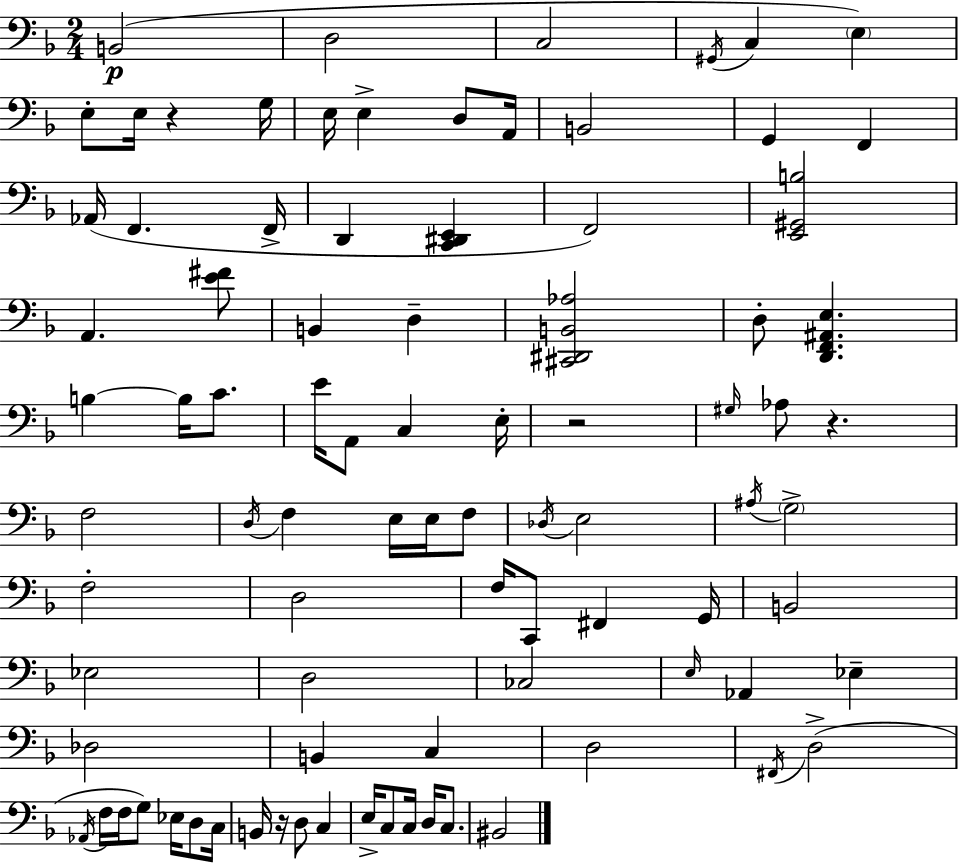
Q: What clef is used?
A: bass